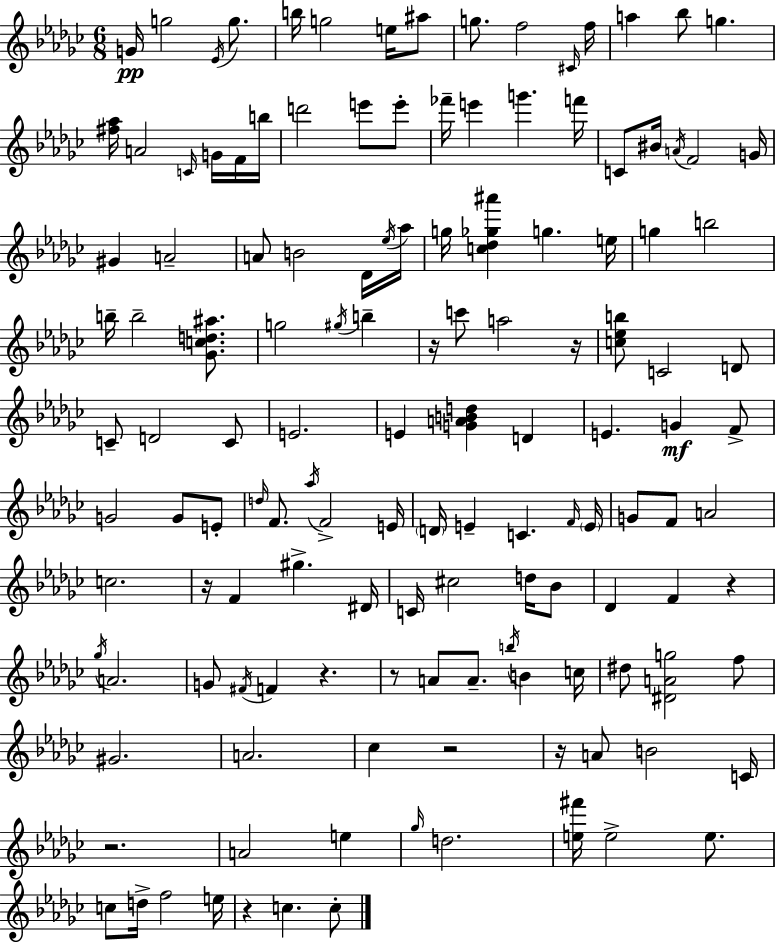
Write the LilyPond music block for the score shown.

{
  \clef treble
  \numericTimeSignature
  \time 6/8
  \key ees \minor
  g'16\pp g''2 \acciaccatura { ees'16 } g''8. | b''16 g''2 e''16 ais''8 | g''8. f''2 \grace { cis'16 } f''16 | a''4 bes''8 g''4. | \break <fis'' aes''>16 a'2 \grace { c'16 } g'16 f'16 b''16 | d'''2 e'''8 e'''8-. | fes'''16-- e'''4 g'''4. f'''16 | c'8 bis'16 \acciaccatura { a'16 } f'2 g'16 | \break gis'4 a'2-- | a'8 b'2 des'16 \acciaccatura { ees''16 } aes''16 | g''16 <c'' des'' ges'' ais'''>4 g''4. e''16 | g''4 b''2 | \break b''16-- b''2-- <ges' c'' d'' ais''>8. | g''2 \acciaccatura { gis''16 } b''4-- | r16 c'''8 a''2 r16 | <c'' ees'' b''>8 c'2 d'8 | \break c'8-- d'2 c'8 | e'2. | e'4 <g' a' b' d''>4 d'4 | e'4. g'4\mf f'8-> | \break g'2 g'8 e'8-. | \grace { d''16 } f'8. \acciaccatura { aes''16 } f'2-> e'16 | \parenthesize d'16 e'4-- c'4. \grace { f'16 } \parenthesize e'16 | g'8 f'8 a'2 | \break c''2. | r16 f'4 gis''4.-> dis'16 | c'16 cis''2 d''16 bes'8 | des'4 f'4 r4 | \break \acciaccatura { ges''16 } a'2. | g'8 \acciaccatura { fis'16 } f'4 r4. | r8 a'8 a'8.-- \acciaccatura { b''16 } b'4 c''16 | dis''8 <dis' a' g''>2 f''8 | \break gis'2. | a'2. | ces''4 r2 | r16 a'8 b'2 c'16 | \break r2. | a'2 e''4 | \grace { ges''16 } d''2. | <e'' fis'''>16 e''2-> e''8. | \break c''8 d''16-> f''2 e''16 | r4 c''4. c''8-. | \bar "|."
}